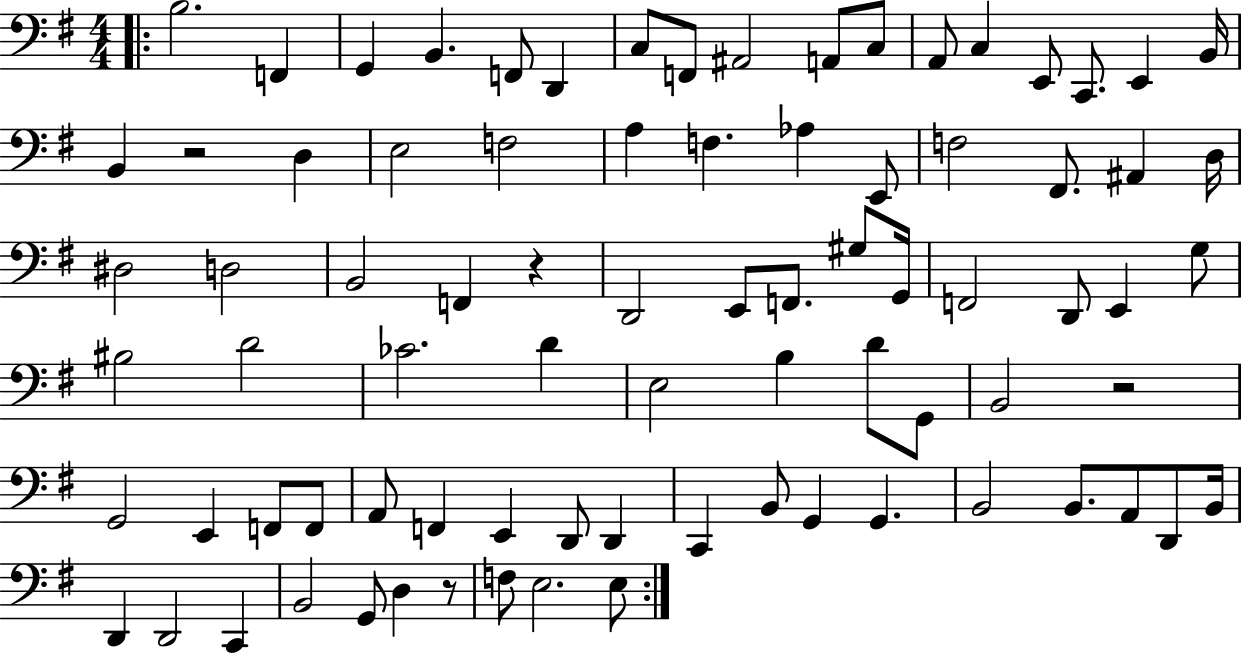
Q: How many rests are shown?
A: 4